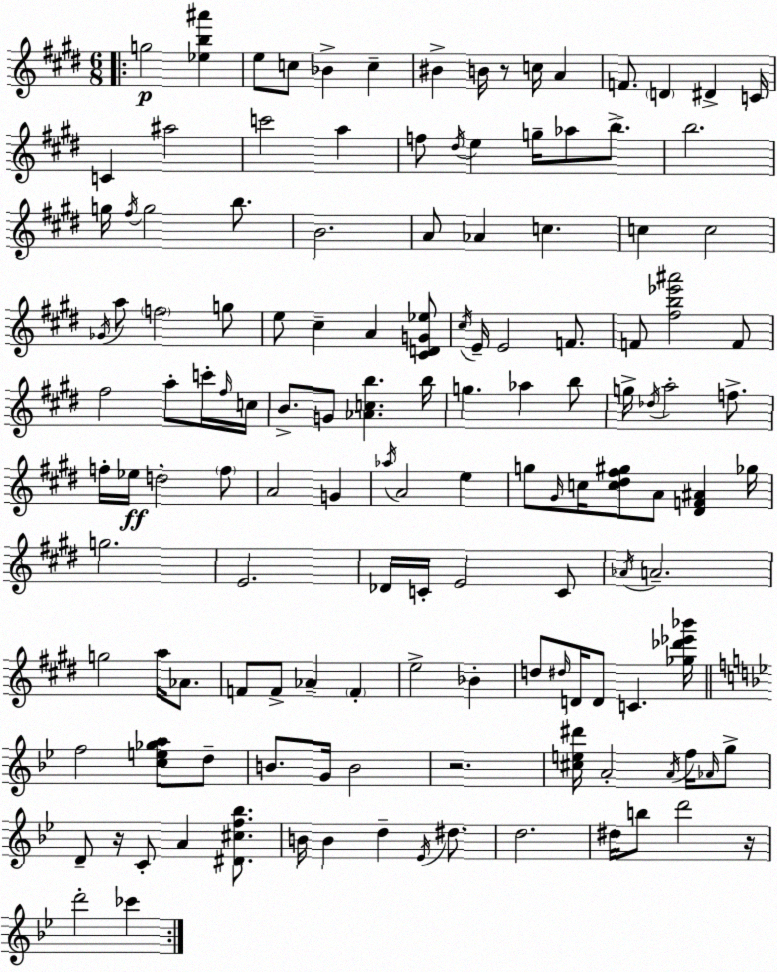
X:1
T:
M:6/8
L:1/8
K:E
|: !p!=g4 [_eb^a']2 | e =c !accent!_B2 !tenuto!=c2 | !accent!^B2 =B/2 z =c/2 A2 | =F3/2 =D2 !accent!^D2 =C/2 |
=C2 ^a4 | =c'4 a2 | =f {/d/2} e2 !tenuto!=g/2 _a !accent!b3/2 | b6 |
=g/2 {/f/2} =g4 b3/2 | B6 | A _A2 =c3 | =c2 =c4 |
{/_G/2} a =f4 =g | e !tenuto!c2 A2 [C=D=G_e] | {/c/2} !tenuto!E/2 E4 =F3/2 | =F [^fb_e'^a']4 =F |
f4 .a .=c'/2 {f/2} =c/2 | !accent!B3/2 =G [_A=cb]3 b/2 | =g3 _a2 b | !accent!=g/2 {/_d/2} .a4 !accent!=f3/2 |
.=f/2 !ff!_e/2 .=d4 =f | A4 =G2 | {/_a/2} =A4 e2 | =g {^G/2} =c/2 [=cdf^g] A [D=F^A]2 _g/2 |
=g6 | E6 | _D/2 .=C/2 E4 =C | {/_A/2} !tenuto!=A6 |
=g4 a/2 _A3/2 | =F !accent!=F !tenuto!_A2 .=F2 | !accent!e4 ._B2 | =d {^d/2} =D/2 =D =C3 [_g_d'_e'_b']/2 ||
K:Bb
f4 [c=e_ga] !tenuto!d | =B3/2 G/2 =B4 | z6 | [^c=e^d']/2 .A4 {/A/2} f/2 {_A/2} !accent!g |
!tenuto!D z/2 .C A2 [^D^cfb]3/2 | =B/2 =B2 !tenuto!d2 {/E/2} ^d3/2 | d6 | ^d/2 =b =d'4 z/2 |
.d'4 _c'2 :|